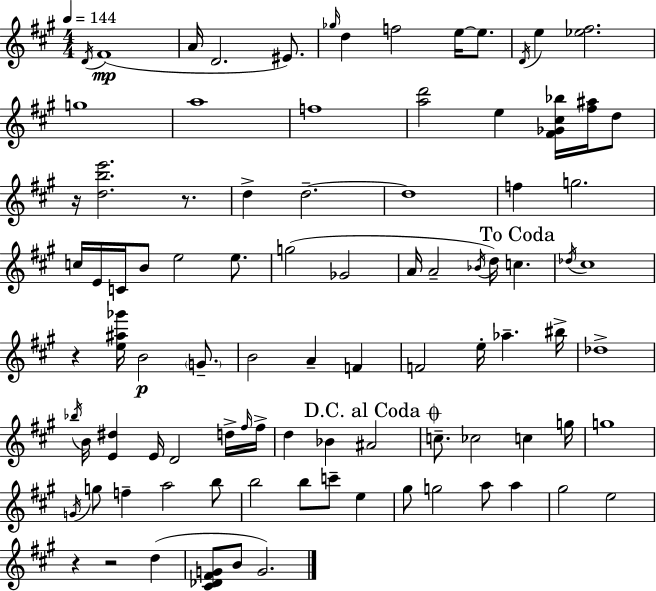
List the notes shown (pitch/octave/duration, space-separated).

{D4/s} F#4/w A4/s D4/h. E#4/e. {Gb5/s} D5/q F5/h E5/s E5/e. {D4/s} E5/q [Eb5,F#5]/h. G5/w A5/w F5/w [A5,D6]/h E5/q [F#4,Gb4,C#5,Bb5]/s [F#5,A#5]/s D5/e R/s [D5,B5,E6]/h. R/e. D5/q D5/h. D5/w F5/q G5/h. C5/s E4/s C4/s B4/e E5/h E5/e. G5/h Gb4/h A4/s A4/h {Bb4/s} D5/s C5/q. {Db5/s} C#5/w R/q [E5,A#5,Gb6]/s B4/h G4/e. B4/h A4/q F4/q F4/h E5/s Ab5/q. B#5/s Db5/w {Bb5/s} B4/s [E4,D#5]/q E4/s D4/h D5/s {F#5/s} F#5/s D5/q Bb4/q A#4/h C5/e. Cb5/h C5/q G5/s G5/w {G4/s} G5/e F5/q A5/h B5/e B5/h B5/e C6/e E5/q G#5/e G5/h A5/e A5/q G#5/h E5/h R/q R/h D5/q [C#4,Db4,F#4,G4]/e B4/e G4/h.